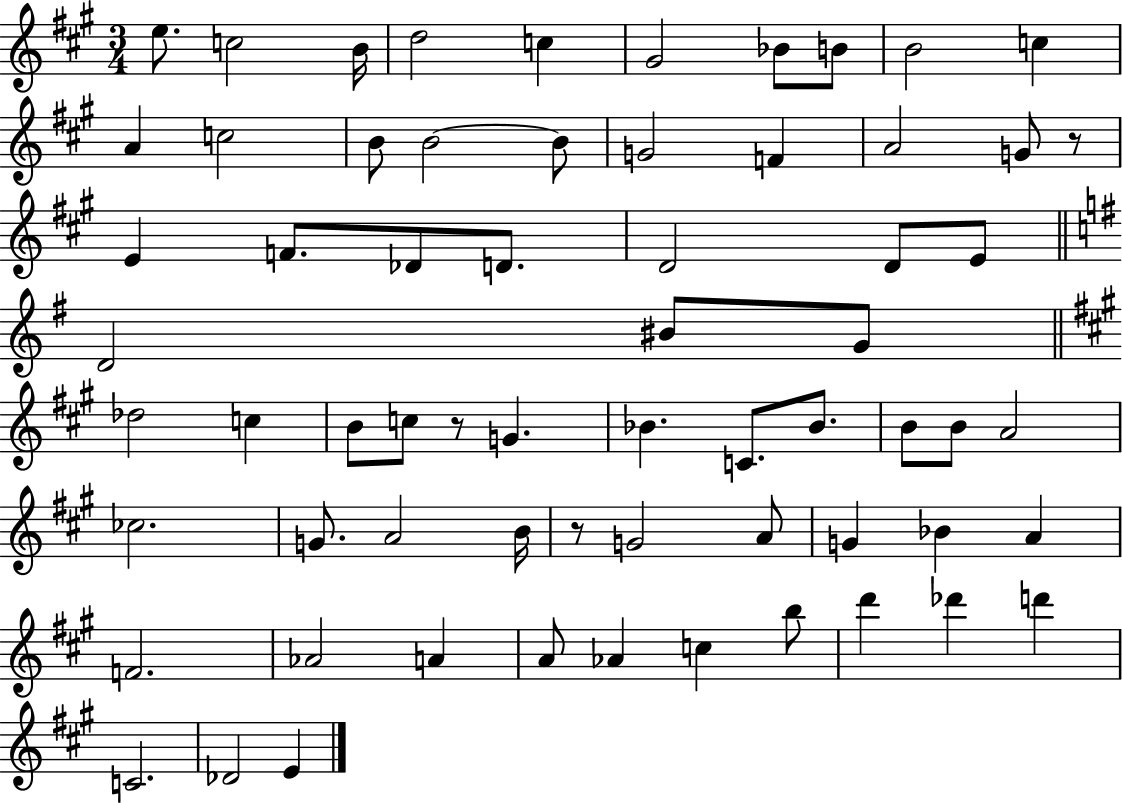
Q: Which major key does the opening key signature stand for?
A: A major